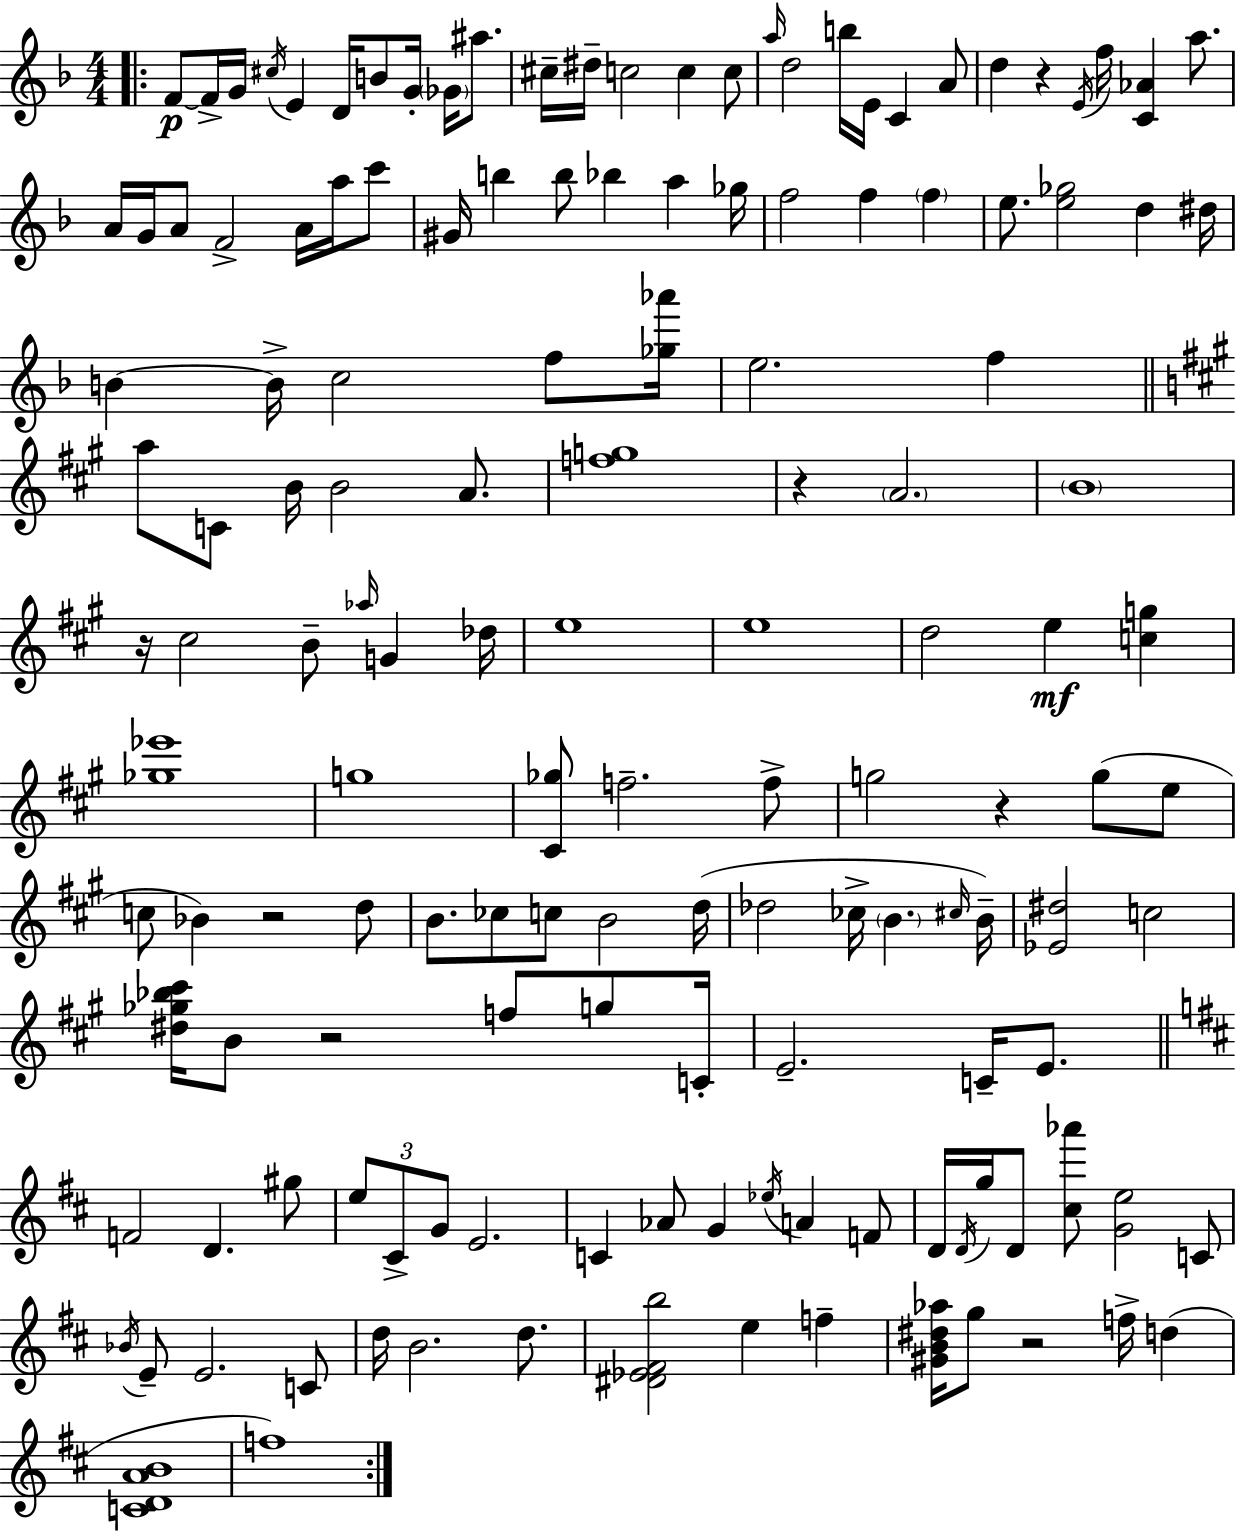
F4/e F4/s G4/s {C#5/s} E4/q D4/s B4/e G4/s Gb4/s A#5/e. C#5/s D#5/s C5/h C5/q C5/e {A5/s} D5/h B5/s E4/s C4/q A4/e D5/q R/q {E4/s} F5/s [C4,Ab4]/q A5/e. A4/s G4/s A4/e F4/h A4/s A5/s C6/e G#4/s B5/q B5/e Bb5/q A5/q Gb5/s F5/h F5/q F5/q E5/e. [E5,Gb5]/h D5/q D#5/s B4/q B4/s C5/h F5/e [Gb5,Ab6]/s E5/h. F5/q A5/e C4/e B4/s B4/h A4/e. [F5,G5]/w R/q A4/h. B4/w R/s C#5/h B4/e {Ab5/s} G4/q Db5/s E5/w E5/w D5/h E5/q [C5,G5]/q [Gb5,Eb6]/w G5/w [C#4,Gb5]/e F5/h. F5/e G5/h R/q G5/e E5/e C5/e Bb4/q R/h D5/e B4/e. Cb5/e C5/e B4/h D5/s Db5/h Cb5/s B4/q. {C#5/s} B4/s [Eb4,D#5]/h C5/h [D#5,Gb5,Bb5,C#6]/s B4/e R/h F5/e G5/e C4/s E4/h. C4/s E4/e. F4/h D4/q. G#5/e 3(E5/e C#4/e G4/e) E4/h. C4/q Ab4/e G4/q {Eb5/s} A4/q F4/e D4/s {D4/s} G5/s D4/e [C#5,Ab6]/e [G4,E5]/h C4/e {Bb4/s} E4/e E4/h. C4/e D5/s B4/h. D5/e. [D#4,Eb4,F#4,B5]/h E5/q F5/q [G#4,B4,D#5,Ab5]/s G5/e R/h F5/s D5/q [C4,D4,A4,B4]/w F5/w